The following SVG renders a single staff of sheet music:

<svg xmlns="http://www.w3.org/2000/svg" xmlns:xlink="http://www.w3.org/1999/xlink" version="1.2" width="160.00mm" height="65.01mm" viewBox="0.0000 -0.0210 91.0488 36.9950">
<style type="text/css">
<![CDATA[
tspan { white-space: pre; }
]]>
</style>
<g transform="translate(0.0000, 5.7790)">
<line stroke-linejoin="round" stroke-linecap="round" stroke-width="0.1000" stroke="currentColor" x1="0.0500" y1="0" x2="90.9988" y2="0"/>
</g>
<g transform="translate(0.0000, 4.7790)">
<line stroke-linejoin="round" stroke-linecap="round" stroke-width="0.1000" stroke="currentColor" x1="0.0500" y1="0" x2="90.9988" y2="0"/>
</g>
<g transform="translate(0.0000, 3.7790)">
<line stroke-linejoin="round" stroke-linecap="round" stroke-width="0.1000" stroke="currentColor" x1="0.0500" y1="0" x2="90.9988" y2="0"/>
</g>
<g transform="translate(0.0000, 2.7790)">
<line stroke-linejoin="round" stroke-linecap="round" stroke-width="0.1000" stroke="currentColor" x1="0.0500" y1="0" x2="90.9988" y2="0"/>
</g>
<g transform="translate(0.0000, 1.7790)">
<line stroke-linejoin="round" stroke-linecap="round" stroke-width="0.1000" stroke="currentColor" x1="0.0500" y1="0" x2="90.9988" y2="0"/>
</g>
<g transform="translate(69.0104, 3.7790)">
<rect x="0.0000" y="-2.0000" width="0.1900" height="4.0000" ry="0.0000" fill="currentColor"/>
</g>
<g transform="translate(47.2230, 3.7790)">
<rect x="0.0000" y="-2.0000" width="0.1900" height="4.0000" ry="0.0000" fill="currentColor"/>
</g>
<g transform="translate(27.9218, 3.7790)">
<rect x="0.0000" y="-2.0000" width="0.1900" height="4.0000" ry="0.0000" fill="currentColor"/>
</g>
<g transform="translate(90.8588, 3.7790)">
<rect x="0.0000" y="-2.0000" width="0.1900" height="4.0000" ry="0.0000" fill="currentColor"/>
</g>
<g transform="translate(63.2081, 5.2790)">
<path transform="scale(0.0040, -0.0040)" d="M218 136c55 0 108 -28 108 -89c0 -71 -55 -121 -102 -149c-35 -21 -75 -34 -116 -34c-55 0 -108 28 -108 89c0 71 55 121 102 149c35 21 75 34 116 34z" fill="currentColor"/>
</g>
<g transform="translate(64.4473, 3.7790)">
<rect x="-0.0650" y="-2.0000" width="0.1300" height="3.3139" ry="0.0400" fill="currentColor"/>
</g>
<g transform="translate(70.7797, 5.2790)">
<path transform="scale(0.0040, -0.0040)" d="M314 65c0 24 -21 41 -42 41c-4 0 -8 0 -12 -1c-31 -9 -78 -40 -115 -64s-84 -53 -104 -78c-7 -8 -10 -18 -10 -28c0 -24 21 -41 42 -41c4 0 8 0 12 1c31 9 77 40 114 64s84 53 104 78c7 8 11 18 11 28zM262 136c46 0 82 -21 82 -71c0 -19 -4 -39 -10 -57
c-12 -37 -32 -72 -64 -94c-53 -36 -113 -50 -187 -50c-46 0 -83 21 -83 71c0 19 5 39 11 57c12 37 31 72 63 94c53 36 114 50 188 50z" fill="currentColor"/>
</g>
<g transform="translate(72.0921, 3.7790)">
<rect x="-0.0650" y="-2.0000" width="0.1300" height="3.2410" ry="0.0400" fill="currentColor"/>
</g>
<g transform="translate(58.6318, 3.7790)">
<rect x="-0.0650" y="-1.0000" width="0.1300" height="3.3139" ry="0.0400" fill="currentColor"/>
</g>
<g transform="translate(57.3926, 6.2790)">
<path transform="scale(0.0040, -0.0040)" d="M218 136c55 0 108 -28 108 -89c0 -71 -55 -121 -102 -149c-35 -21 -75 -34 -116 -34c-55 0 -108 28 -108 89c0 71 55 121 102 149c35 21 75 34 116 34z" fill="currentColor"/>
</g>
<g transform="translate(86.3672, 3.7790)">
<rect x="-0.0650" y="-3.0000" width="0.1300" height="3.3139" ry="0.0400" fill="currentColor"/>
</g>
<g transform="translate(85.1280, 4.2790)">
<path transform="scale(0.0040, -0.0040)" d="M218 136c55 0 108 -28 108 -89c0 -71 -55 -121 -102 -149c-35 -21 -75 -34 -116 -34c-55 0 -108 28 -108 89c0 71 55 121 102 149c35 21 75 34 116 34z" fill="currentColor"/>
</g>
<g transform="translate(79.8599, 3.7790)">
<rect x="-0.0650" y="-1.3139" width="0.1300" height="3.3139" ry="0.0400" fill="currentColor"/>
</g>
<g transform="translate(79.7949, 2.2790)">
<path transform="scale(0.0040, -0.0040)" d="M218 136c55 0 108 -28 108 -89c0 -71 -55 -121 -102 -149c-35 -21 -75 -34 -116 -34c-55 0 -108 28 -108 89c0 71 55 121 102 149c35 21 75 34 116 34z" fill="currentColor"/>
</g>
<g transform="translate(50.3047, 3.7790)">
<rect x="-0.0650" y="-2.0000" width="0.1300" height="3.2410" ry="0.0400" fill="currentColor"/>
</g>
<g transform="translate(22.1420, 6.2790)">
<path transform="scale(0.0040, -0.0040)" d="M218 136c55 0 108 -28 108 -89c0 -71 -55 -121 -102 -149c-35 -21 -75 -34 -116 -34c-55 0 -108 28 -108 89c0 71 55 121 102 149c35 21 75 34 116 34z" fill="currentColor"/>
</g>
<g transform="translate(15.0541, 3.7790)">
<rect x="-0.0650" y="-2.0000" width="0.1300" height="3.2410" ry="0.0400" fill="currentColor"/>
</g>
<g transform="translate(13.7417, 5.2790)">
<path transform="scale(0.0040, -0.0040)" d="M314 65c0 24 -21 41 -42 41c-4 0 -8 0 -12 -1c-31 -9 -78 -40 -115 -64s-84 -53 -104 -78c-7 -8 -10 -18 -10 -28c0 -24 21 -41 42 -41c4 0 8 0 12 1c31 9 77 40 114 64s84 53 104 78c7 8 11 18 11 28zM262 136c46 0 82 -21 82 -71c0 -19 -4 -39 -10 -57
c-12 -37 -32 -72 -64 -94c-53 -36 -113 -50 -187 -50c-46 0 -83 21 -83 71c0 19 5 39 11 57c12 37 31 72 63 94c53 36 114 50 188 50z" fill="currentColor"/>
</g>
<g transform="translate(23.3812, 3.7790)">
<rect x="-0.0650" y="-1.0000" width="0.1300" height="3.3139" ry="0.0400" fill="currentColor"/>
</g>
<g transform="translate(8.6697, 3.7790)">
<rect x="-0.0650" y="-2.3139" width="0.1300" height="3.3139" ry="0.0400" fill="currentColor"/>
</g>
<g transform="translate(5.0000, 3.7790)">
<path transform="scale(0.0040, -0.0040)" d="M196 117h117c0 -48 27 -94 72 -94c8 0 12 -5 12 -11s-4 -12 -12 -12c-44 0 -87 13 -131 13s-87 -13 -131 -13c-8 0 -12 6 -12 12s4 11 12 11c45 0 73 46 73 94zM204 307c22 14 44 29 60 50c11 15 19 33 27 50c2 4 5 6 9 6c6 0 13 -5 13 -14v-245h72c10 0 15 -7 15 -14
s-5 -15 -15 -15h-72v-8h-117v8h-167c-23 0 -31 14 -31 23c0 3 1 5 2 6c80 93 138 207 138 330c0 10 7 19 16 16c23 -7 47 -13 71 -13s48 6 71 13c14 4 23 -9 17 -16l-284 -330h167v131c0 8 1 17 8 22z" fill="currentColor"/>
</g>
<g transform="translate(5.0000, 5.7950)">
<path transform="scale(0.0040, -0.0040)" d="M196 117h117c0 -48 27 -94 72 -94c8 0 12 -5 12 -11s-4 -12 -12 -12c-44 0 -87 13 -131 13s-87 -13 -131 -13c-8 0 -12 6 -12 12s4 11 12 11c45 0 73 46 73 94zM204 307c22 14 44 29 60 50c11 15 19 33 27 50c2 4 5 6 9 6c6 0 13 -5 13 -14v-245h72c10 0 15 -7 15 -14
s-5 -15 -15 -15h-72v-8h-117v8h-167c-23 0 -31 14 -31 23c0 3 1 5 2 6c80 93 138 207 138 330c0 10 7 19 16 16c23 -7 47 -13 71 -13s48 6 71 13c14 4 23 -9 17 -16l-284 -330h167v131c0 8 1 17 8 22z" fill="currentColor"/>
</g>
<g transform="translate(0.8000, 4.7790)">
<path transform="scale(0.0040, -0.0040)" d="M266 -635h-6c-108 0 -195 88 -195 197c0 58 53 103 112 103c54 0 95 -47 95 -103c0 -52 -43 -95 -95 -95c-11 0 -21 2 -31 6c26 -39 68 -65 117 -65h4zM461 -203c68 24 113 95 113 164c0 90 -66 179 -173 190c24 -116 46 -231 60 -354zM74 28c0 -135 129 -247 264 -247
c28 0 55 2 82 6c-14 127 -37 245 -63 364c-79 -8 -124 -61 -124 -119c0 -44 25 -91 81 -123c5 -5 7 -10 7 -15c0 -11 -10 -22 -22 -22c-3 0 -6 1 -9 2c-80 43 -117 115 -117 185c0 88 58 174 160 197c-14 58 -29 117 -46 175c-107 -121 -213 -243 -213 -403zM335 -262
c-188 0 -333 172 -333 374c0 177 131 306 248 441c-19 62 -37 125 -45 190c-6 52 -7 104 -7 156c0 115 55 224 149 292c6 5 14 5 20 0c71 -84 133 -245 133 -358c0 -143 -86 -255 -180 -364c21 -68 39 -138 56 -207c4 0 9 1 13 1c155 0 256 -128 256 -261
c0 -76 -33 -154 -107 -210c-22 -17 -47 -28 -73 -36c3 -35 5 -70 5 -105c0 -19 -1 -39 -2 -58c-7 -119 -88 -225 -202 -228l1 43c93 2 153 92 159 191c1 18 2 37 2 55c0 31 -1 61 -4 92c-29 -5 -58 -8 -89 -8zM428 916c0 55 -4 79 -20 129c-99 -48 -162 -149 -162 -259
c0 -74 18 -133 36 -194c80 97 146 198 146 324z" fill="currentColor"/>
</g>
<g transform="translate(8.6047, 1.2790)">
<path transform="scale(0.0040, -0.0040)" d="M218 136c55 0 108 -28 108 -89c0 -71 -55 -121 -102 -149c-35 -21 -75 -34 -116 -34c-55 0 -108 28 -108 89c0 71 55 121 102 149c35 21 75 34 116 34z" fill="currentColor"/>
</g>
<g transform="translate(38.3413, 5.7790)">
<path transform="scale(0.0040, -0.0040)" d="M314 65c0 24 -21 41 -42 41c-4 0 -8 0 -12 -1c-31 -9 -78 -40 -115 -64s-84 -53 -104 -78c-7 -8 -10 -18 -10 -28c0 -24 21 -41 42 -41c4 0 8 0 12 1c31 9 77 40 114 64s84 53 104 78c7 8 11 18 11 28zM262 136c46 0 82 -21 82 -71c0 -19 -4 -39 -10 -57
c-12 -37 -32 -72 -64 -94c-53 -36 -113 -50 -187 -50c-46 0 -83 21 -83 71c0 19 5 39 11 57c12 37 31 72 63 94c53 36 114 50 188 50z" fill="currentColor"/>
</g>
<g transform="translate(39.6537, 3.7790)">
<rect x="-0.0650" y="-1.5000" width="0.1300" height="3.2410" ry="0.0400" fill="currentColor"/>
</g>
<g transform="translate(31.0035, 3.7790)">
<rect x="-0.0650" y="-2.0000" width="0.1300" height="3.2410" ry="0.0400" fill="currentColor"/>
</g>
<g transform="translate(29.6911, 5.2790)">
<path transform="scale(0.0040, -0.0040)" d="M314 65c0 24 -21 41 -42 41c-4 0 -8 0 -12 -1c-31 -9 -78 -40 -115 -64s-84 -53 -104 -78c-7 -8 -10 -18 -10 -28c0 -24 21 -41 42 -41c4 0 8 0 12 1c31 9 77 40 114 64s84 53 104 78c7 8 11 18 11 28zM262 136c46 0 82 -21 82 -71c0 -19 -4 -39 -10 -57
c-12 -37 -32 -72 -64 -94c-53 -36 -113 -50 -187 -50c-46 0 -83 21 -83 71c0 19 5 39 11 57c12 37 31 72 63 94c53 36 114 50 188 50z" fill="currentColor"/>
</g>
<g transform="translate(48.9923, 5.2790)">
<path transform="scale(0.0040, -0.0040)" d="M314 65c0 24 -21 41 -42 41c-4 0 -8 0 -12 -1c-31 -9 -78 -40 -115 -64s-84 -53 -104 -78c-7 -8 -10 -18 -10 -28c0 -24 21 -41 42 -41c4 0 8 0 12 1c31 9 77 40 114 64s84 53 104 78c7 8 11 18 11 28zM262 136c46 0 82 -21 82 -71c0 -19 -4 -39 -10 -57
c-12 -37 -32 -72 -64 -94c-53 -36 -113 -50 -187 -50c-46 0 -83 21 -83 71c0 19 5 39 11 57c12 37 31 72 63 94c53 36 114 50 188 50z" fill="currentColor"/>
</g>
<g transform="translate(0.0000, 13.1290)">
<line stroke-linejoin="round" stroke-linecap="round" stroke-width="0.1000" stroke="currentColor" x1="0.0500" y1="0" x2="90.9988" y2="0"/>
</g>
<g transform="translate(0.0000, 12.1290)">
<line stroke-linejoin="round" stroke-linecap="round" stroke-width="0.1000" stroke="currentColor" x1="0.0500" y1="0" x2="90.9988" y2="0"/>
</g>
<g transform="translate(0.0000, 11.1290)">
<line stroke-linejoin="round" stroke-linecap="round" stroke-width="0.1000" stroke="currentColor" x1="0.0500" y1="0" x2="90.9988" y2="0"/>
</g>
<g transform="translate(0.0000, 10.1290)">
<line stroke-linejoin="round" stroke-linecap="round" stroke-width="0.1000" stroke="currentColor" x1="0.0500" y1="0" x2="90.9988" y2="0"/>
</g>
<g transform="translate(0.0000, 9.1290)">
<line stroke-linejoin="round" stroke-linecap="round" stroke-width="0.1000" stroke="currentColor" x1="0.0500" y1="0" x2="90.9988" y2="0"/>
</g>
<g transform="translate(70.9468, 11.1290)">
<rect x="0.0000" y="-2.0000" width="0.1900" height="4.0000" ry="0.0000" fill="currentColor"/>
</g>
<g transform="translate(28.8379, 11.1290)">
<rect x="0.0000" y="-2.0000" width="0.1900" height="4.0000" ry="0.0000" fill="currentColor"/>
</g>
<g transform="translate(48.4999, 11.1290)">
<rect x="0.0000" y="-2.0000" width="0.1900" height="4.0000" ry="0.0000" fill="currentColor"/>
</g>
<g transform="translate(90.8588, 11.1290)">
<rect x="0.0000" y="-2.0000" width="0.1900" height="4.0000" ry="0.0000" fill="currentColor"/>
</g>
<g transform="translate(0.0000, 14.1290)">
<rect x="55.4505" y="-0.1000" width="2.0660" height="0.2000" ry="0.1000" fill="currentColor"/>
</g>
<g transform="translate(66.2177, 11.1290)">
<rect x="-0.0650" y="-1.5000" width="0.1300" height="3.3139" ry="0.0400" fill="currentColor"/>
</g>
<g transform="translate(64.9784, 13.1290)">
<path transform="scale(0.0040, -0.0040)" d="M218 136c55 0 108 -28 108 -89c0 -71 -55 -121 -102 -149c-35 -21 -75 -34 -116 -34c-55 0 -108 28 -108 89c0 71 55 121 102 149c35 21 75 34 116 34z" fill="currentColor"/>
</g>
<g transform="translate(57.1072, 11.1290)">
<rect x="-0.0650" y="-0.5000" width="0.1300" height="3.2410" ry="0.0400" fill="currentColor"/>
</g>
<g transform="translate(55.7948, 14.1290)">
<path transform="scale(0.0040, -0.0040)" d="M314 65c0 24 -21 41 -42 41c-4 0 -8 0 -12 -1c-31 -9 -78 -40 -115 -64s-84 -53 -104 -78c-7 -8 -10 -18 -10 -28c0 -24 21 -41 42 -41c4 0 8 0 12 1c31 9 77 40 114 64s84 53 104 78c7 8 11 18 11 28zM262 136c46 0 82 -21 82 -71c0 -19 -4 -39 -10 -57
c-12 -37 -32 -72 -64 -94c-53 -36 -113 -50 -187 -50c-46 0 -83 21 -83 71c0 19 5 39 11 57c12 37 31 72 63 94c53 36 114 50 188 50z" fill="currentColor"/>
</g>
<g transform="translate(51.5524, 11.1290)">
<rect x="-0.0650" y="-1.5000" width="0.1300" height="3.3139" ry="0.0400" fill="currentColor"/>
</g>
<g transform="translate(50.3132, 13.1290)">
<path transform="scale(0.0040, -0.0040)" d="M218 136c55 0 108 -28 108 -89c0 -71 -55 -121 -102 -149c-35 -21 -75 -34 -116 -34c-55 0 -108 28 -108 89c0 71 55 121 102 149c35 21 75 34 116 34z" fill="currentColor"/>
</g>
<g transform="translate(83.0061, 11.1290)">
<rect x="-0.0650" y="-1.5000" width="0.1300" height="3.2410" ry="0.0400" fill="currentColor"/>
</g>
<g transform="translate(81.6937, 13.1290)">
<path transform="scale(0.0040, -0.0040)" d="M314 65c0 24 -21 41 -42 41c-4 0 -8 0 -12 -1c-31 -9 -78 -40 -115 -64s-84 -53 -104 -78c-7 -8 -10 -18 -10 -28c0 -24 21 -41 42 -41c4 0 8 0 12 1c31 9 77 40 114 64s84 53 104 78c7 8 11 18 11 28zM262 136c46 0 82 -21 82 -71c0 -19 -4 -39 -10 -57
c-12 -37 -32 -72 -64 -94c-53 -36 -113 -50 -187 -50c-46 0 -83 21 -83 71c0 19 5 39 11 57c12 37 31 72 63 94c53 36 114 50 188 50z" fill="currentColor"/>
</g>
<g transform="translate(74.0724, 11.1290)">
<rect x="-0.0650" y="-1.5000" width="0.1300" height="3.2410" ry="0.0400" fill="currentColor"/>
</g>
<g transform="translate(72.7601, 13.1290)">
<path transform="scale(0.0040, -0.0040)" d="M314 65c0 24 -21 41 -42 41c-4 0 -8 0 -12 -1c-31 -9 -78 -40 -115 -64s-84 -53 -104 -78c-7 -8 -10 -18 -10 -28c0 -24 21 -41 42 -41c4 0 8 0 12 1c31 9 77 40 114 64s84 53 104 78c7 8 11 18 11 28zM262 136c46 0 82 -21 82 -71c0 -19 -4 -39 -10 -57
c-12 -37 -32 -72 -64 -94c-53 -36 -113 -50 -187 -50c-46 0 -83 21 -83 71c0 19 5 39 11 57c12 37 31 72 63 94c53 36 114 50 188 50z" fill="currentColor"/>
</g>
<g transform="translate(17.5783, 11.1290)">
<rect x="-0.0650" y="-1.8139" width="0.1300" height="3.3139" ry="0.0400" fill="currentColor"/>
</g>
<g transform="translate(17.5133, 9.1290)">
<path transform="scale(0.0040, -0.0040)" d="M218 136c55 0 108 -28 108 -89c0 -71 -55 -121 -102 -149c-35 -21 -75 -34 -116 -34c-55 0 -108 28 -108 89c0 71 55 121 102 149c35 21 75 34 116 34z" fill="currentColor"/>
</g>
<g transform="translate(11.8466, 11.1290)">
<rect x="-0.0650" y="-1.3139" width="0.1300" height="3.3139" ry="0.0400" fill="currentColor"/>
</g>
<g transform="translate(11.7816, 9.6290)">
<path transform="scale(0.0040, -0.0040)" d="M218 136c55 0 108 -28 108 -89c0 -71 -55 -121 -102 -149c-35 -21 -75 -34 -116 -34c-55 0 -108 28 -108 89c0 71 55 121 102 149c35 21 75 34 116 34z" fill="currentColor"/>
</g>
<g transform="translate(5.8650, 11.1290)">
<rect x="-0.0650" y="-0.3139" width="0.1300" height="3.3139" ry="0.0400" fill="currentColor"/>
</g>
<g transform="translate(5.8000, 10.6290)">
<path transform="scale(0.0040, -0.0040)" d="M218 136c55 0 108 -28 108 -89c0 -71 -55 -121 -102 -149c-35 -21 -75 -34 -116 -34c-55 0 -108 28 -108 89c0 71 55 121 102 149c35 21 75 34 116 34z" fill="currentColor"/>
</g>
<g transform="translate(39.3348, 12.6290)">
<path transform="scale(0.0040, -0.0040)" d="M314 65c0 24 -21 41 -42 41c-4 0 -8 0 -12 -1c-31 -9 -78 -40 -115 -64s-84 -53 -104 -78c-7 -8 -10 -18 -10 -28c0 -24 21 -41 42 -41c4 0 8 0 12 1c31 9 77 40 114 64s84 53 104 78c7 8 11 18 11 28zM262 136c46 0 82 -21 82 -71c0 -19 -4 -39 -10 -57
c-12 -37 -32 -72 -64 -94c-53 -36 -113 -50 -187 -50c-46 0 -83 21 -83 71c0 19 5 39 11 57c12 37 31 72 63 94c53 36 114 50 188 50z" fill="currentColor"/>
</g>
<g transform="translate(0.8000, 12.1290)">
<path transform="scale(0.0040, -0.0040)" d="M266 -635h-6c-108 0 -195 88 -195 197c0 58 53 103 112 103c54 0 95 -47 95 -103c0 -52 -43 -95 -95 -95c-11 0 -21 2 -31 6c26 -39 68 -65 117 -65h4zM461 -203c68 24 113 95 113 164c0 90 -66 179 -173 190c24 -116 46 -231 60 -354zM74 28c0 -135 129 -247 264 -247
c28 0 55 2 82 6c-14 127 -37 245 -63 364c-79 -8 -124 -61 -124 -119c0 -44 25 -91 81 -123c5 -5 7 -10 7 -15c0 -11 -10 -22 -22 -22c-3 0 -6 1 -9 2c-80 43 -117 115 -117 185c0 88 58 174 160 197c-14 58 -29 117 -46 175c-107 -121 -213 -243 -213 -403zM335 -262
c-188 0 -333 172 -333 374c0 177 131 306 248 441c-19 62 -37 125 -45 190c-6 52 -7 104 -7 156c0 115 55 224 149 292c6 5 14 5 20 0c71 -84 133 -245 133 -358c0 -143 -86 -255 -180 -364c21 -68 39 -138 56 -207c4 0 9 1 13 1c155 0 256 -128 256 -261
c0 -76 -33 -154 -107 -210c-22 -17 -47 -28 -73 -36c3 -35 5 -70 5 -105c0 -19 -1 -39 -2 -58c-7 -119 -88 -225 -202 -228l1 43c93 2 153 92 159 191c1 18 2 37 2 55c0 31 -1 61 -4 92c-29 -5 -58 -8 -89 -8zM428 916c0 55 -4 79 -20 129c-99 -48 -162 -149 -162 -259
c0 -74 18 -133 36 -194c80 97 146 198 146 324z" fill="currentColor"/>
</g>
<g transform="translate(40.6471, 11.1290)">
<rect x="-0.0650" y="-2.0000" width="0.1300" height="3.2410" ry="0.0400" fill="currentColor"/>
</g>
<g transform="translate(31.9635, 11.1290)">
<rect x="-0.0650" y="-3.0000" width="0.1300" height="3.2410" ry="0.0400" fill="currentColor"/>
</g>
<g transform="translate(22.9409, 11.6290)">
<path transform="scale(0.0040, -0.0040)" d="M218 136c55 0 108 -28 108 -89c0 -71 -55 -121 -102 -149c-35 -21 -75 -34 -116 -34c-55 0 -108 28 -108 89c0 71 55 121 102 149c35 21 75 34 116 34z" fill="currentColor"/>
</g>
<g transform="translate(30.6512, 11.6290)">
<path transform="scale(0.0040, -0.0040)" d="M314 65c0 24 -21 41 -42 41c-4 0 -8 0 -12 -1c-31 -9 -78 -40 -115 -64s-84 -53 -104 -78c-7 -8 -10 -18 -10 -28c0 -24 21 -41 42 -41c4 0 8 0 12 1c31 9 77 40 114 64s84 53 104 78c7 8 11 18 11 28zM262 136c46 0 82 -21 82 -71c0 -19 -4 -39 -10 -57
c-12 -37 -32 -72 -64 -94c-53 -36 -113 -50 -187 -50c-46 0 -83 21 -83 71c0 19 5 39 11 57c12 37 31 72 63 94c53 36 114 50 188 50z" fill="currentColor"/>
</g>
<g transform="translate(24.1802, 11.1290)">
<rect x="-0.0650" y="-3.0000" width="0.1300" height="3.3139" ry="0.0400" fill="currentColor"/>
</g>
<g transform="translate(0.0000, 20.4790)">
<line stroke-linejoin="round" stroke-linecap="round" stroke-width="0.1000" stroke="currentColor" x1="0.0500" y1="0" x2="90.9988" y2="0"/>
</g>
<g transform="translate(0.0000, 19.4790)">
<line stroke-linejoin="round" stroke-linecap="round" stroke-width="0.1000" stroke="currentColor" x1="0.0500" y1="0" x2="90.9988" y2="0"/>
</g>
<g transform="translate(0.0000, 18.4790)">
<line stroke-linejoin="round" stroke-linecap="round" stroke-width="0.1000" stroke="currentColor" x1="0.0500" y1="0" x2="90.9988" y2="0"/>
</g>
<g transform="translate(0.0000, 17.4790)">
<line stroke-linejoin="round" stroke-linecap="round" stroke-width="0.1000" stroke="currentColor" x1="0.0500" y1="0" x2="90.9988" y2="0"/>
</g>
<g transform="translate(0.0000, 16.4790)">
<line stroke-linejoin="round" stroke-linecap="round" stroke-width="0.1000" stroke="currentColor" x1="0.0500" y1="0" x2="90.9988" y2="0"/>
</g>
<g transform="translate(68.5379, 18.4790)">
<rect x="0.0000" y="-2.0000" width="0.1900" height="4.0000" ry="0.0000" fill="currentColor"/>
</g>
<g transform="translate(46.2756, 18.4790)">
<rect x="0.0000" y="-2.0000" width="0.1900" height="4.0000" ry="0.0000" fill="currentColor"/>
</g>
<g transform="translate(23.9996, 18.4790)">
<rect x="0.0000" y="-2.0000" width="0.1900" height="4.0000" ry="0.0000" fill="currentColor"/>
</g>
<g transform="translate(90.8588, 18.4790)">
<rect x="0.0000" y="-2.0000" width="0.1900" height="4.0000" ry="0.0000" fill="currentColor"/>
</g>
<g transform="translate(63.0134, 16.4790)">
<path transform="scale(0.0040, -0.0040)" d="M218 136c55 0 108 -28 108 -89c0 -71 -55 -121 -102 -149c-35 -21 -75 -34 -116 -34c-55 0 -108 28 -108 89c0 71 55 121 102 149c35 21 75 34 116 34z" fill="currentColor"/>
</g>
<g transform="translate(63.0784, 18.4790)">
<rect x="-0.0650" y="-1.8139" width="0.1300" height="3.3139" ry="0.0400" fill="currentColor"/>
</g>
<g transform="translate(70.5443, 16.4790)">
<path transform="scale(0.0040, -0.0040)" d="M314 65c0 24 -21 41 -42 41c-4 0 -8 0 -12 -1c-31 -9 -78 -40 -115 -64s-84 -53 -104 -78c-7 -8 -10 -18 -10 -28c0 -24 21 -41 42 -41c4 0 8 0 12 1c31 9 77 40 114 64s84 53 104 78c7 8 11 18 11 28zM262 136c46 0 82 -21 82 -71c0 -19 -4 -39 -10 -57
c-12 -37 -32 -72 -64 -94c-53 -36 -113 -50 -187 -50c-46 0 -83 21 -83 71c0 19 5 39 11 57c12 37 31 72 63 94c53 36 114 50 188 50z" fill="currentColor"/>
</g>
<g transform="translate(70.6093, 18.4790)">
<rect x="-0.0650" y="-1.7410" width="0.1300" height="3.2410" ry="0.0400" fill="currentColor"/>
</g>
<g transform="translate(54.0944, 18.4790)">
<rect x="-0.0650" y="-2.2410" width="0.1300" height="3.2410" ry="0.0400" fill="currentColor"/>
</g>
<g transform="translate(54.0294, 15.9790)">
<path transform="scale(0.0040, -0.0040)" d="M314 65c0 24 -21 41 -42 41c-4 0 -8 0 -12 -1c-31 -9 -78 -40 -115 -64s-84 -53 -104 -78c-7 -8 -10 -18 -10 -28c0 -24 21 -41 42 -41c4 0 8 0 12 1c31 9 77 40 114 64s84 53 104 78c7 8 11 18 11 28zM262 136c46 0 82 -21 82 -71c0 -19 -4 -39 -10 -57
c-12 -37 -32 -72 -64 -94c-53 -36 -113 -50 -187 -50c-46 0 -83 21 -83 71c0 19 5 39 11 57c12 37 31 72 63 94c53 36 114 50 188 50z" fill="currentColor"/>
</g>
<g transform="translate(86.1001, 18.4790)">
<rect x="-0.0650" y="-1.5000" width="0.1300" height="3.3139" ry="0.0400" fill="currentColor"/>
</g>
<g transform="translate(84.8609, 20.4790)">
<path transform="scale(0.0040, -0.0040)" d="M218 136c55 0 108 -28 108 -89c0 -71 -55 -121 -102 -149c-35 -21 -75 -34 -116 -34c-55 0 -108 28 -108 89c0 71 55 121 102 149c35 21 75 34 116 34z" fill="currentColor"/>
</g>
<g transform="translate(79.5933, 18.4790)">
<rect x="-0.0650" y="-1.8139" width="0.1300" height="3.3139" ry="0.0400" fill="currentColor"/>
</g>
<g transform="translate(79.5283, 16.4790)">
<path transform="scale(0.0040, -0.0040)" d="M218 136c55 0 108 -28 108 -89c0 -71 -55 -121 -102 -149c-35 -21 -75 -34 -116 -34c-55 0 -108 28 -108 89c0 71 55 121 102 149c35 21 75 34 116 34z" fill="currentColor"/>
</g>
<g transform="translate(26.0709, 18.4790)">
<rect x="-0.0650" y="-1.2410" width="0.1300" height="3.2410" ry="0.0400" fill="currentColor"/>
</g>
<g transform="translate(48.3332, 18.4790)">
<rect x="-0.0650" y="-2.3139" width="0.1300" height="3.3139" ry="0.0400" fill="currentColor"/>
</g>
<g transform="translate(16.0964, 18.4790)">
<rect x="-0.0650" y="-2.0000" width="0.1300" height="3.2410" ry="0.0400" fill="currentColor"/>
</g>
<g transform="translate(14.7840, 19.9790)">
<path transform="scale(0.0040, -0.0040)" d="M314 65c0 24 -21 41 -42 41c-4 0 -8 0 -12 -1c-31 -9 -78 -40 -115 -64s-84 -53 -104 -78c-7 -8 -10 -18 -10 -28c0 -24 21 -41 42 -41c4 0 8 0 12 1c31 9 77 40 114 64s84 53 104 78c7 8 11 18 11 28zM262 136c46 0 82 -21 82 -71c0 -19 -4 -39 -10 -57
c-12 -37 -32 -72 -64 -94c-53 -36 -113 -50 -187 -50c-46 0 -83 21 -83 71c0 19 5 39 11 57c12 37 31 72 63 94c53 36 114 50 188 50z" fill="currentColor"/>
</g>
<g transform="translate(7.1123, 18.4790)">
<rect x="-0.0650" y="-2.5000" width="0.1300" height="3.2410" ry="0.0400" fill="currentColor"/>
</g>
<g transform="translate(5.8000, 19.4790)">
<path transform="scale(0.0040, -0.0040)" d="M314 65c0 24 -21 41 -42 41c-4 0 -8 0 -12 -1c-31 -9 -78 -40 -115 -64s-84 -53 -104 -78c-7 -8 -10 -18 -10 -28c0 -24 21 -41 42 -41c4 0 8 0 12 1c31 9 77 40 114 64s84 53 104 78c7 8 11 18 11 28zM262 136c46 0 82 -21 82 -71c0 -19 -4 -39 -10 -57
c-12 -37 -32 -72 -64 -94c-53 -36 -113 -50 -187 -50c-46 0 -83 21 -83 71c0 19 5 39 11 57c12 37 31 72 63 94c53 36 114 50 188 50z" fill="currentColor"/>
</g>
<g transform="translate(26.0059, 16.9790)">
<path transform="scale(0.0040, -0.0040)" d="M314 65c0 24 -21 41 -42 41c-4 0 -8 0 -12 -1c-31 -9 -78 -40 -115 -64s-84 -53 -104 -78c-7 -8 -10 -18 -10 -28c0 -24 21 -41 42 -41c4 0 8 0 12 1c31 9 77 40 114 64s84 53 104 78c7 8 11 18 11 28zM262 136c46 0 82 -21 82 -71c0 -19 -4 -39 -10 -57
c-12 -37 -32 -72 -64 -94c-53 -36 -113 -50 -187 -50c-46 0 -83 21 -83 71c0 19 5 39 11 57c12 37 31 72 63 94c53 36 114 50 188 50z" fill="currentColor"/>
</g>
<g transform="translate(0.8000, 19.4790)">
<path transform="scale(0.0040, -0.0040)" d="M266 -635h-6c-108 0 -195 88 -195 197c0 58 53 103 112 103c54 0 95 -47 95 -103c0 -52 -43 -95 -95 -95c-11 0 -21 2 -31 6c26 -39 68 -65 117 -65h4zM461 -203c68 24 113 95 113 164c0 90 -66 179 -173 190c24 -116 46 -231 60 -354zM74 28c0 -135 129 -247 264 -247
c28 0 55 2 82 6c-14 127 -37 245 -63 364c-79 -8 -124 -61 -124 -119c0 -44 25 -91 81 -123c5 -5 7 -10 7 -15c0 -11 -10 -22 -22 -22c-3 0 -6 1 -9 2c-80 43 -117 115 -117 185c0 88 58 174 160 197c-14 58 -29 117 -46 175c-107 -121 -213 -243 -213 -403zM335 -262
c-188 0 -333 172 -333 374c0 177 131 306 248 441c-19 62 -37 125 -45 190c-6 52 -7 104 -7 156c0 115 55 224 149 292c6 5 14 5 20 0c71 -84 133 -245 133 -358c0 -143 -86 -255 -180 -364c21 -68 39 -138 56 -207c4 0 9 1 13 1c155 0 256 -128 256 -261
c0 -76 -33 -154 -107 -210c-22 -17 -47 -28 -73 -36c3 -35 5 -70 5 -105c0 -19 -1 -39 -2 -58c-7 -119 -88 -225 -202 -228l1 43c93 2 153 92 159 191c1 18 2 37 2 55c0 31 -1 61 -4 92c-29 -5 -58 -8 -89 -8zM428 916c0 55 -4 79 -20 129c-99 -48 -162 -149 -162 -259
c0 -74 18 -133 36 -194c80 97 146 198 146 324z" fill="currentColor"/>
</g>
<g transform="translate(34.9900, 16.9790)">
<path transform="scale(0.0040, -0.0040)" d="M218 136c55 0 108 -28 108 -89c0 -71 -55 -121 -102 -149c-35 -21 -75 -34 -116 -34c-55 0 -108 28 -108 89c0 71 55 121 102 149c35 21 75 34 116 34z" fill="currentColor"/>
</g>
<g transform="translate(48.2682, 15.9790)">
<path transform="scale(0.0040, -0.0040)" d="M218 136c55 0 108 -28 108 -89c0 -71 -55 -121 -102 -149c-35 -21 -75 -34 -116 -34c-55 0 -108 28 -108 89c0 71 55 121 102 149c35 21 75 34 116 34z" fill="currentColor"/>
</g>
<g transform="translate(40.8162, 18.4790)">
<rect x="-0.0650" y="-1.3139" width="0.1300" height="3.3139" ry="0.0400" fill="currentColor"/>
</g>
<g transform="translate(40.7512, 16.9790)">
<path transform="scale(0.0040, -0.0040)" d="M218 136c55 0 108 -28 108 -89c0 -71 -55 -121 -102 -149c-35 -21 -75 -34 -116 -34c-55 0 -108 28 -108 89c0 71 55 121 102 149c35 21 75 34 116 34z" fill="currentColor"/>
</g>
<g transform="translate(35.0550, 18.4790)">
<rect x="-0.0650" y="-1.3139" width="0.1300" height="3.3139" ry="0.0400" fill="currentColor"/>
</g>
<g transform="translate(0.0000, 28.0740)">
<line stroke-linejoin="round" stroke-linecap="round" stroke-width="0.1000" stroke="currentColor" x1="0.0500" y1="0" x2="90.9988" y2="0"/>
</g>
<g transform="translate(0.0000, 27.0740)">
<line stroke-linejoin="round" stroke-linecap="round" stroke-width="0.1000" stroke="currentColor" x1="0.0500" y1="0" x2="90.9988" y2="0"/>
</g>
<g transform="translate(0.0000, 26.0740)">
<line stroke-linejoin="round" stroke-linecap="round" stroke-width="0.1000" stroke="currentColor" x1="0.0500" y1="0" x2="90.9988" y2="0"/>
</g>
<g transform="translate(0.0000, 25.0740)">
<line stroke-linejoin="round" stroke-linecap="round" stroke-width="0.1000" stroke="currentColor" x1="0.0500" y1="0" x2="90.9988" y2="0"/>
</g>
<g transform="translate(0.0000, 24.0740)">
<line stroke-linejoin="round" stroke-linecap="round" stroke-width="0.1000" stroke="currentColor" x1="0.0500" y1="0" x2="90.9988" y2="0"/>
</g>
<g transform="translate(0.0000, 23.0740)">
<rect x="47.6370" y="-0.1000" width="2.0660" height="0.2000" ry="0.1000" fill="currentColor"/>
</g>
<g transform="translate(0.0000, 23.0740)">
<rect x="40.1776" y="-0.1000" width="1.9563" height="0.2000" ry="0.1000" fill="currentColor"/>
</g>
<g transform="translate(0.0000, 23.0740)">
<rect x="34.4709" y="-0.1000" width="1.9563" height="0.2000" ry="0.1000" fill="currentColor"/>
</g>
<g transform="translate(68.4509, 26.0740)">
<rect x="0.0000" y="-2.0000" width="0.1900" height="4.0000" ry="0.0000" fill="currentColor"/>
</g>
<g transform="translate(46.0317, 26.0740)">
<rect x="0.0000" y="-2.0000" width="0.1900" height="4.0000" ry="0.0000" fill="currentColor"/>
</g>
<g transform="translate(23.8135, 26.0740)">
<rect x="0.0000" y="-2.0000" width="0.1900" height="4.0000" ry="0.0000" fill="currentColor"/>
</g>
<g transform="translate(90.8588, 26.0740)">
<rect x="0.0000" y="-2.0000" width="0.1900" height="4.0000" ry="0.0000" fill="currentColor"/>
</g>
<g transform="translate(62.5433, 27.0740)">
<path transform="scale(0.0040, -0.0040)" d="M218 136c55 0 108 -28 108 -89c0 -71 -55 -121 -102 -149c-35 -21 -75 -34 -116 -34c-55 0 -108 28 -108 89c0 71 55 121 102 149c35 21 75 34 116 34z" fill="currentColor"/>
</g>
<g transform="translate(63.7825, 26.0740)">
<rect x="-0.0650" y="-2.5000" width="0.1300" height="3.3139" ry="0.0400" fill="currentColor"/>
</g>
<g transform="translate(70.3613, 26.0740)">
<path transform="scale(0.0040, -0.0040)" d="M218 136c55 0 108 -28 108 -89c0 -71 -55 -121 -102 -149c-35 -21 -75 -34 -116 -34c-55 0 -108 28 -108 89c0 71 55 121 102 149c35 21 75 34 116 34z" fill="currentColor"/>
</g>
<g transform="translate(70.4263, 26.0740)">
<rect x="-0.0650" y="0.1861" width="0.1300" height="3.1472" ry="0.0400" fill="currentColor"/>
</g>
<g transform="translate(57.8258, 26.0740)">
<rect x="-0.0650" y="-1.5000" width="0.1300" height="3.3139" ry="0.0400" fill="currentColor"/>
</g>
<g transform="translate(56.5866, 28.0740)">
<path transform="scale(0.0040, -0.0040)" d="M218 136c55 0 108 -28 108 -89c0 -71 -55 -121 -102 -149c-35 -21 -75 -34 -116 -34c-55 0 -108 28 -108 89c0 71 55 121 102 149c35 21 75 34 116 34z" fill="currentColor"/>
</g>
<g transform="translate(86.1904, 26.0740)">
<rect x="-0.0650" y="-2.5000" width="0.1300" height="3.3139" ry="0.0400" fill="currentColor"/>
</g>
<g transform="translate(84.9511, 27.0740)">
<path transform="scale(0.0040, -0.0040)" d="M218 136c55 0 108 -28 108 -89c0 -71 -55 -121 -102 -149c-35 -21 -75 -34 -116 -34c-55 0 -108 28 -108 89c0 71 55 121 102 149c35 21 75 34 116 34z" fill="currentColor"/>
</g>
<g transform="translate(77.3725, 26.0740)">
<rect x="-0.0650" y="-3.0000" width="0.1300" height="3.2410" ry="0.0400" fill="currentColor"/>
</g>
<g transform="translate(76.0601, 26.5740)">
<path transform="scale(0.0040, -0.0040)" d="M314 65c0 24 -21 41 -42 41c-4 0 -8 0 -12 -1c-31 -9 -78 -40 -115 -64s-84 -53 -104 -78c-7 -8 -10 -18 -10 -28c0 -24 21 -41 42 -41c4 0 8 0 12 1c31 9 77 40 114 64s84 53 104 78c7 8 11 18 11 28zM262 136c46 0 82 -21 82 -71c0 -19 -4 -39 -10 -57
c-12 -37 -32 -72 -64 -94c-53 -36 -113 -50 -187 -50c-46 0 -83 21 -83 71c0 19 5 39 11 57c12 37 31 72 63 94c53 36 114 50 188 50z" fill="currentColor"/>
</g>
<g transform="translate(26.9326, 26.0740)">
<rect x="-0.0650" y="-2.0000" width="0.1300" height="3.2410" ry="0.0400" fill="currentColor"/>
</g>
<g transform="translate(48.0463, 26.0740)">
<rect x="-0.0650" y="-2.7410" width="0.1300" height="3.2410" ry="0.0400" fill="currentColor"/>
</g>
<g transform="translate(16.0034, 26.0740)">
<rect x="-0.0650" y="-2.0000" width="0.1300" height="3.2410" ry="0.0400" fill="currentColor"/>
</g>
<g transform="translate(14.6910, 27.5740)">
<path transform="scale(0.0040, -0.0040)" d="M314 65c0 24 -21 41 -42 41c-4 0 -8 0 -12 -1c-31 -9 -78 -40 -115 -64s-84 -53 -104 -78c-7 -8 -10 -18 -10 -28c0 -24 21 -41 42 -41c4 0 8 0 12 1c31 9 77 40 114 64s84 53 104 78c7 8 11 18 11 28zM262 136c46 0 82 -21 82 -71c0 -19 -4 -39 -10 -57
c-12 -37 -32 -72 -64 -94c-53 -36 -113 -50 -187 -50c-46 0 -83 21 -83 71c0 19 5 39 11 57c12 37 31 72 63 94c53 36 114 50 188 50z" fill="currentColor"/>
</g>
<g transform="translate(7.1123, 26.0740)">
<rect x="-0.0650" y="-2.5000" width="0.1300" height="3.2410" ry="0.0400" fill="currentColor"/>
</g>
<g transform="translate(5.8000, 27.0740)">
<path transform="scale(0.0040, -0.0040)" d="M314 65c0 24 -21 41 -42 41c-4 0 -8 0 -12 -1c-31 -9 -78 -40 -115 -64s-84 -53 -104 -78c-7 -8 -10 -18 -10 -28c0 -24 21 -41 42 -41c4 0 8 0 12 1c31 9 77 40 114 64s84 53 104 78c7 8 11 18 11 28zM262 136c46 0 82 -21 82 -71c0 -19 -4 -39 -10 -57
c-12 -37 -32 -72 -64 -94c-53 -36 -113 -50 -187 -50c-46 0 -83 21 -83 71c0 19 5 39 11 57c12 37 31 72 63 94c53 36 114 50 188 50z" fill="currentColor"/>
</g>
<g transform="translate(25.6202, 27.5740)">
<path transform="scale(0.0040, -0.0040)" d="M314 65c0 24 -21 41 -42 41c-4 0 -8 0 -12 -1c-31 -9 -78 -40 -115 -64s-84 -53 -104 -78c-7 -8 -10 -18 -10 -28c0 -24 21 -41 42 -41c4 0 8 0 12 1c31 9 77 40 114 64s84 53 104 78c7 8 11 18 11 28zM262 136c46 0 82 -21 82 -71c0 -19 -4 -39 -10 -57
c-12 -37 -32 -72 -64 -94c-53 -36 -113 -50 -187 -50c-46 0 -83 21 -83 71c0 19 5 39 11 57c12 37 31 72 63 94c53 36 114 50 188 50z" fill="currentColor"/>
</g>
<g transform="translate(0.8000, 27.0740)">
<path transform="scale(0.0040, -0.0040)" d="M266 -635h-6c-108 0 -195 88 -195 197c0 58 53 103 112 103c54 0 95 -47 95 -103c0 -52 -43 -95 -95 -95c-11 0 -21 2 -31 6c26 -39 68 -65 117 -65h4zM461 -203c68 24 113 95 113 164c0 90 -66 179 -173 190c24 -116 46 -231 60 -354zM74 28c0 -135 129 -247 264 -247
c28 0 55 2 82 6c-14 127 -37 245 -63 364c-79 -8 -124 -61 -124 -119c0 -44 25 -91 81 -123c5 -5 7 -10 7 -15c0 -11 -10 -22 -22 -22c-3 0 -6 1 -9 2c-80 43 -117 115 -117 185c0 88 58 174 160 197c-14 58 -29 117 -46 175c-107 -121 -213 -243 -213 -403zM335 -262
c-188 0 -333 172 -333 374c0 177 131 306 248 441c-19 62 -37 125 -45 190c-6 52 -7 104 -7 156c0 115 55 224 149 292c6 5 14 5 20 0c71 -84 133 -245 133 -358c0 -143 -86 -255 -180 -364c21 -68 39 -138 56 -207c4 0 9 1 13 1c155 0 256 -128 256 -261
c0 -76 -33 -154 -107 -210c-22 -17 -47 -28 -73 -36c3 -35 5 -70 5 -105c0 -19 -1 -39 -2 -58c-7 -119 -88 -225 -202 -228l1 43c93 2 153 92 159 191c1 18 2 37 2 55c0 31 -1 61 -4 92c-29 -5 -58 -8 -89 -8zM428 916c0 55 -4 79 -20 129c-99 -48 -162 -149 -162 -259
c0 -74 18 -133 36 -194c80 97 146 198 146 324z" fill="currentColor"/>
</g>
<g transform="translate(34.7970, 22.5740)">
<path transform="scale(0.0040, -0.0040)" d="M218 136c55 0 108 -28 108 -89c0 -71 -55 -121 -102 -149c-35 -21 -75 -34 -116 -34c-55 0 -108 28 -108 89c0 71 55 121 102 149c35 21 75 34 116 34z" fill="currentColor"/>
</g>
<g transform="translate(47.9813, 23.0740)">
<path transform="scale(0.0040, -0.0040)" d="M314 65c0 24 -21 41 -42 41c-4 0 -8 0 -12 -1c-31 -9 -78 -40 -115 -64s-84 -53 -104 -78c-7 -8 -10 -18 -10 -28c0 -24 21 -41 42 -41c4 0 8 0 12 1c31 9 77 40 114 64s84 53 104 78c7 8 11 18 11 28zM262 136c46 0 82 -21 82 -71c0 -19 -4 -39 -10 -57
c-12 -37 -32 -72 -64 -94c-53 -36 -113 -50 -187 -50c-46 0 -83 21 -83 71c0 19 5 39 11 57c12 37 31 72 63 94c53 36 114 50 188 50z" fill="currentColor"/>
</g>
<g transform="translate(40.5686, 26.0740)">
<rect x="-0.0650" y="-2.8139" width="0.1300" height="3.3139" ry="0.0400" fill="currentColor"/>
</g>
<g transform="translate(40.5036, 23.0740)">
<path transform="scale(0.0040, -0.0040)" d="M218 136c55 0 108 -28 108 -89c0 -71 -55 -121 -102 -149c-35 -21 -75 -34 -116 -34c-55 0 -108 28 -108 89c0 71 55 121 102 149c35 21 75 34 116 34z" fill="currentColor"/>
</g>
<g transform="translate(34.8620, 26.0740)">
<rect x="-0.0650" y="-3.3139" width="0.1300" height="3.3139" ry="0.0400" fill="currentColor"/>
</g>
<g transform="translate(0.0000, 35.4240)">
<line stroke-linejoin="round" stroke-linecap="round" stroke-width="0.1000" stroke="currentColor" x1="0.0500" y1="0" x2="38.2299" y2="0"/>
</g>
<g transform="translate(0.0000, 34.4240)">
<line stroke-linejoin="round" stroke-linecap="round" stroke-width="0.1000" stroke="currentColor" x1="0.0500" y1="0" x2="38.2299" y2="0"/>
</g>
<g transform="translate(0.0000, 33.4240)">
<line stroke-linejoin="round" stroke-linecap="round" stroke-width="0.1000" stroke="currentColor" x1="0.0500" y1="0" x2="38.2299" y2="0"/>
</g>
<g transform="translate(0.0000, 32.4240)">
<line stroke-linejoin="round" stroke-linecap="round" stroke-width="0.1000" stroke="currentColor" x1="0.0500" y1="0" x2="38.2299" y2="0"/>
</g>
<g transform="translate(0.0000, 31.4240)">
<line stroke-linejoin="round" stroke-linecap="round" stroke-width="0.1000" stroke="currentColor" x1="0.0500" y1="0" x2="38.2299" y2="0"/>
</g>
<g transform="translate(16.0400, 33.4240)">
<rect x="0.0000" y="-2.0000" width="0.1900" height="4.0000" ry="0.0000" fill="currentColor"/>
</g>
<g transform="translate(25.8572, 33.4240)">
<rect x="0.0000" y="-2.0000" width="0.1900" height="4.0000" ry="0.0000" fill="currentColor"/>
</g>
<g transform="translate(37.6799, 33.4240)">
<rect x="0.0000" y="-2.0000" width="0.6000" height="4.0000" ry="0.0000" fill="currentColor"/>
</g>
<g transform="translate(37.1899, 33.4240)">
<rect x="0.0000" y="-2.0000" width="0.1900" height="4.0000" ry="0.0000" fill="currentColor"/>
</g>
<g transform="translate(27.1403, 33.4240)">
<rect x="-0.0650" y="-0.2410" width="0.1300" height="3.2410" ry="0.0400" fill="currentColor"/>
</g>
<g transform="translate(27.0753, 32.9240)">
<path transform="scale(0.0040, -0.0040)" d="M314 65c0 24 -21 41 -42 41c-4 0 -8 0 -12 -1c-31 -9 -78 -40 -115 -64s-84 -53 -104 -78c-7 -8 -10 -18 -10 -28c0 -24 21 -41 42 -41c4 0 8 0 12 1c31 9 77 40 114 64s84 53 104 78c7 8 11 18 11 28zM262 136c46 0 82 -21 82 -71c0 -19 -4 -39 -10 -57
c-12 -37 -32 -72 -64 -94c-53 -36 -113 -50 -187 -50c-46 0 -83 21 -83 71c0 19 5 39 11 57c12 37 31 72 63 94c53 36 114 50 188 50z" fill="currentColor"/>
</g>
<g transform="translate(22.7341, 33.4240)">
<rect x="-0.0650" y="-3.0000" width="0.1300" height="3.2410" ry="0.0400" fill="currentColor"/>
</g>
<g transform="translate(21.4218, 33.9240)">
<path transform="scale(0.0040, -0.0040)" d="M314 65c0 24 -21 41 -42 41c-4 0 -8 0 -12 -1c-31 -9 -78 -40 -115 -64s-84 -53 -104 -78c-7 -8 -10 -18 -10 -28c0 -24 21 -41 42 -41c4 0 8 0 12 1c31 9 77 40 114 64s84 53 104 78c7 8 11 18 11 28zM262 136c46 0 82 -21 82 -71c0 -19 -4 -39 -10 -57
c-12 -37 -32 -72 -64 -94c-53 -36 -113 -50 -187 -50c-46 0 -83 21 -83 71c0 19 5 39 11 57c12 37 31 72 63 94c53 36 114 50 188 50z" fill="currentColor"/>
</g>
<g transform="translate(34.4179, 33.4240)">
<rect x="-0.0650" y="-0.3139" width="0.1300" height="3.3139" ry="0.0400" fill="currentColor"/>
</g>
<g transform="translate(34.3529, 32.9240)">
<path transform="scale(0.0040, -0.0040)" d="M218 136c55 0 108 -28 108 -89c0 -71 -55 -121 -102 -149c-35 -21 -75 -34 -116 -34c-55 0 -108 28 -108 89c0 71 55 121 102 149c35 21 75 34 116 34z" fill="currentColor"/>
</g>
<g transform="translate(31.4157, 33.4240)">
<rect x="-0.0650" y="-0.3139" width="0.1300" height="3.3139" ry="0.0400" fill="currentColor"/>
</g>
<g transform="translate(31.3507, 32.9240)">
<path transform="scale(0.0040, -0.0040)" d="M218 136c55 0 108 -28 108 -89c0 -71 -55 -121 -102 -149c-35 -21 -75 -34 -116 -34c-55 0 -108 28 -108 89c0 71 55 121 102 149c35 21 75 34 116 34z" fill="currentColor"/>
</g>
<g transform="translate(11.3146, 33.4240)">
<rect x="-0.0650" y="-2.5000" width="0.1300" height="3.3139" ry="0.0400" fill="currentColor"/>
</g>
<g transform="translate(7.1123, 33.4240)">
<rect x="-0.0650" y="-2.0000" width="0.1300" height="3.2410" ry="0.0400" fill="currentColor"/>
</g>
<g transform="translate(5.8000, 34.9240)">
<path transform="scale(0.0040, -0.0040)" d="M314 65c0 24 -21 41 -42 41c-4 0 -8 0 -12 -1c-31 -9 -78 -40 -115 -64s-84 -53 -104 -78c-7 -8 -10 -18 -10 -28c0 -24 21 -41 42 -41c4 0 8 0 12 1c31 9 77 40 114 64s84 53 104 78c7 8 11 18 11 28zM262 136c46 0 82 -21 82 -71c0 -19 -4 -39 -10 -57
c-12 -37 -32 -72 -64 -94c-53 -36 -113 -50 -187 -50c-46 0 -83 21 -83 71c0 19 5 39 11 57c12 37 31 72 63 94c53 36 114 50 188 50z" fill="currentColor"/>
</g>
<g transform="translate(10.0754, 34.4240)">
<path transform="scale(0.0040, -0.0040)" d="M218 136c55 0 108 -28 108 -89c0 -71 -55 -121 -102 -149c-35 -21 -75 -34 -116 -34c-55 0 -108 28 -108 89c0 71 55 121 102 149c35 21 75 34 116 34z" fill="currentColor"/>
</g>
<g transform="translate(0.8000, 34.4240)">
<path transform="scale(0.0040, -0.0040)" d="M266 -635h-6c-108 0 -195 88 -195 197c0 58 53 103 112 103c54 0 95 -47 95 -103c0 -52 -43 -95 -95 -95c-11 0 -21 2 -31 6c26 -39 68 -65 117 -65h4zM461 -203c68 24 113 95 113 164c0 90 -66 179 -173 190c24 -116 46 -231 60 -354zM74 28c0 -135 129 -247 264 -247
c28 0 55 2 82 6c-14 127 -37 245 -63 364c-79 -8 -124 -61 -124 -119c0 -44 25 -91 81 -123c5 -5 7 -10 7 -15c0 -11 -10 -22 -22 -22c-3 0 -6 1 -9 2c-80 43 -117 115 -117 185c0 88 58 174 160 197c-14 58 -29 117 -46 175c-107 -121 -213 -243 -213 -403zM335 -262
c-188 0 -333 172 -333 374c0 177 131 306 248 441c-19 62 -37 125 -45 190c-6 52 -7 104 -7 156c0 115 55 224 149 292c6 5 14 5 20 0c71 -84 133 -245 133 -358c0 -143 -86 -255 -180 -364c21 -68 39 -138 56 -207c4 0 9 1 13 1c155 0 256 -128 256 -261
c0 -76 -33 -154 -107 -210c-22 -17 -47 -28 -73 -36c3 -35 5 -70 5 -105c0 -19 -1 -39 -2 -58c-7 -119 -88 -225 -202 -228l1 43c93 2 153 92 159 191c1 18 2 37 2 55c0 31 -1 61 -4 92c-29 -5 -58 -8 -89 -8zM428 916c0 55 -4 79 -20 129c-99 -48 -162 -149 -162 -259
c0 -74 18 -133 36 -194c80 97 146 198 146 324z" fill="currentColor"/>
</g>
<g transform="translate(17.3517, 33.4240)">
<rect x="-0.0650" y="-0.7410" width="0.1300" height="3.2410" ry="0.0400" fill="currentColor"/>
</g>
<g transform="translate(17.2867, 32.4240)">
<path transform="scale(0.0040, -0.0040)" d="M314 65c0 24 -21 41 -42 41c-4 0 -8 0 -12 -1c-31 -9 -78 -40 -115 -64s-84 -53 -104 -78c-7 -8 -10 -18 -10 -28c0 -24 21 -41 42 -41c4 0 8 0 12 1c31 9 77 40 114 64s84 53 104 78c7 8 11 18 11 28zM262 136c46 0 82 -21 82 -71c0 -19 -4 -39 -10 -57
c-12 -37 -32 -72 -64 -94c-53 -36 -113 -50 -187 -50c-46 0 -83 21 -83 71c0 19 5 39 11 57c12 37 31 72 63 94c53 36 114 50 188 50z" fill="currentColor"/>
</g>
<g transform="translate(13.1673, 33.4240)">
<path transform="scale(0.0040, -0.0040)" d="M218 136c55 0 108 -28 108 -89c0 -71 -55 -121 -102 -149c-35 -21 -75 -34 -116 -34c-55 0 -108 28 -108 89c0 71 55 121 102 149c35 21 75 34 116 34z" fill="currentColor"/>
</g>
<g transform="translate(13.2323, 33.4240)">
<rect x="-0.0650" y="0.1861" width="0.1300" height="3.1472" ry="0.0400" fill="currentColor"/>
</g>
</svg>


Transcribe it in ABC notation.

X:1
T:
M:4/4
L:1/8
K:C
g2 F4 D2 | F4 E4 | F4 D2 F2 | F4 e2 A2 |
c2 e2 f2 A2 | A4 F4 | E2 C4 E2 | E4 E4 |
G4 F4 | e4 e2 e2 | g2 g4 f2 | f4 f2 E2 |
G4 F4 | F4 b2 a2 | a4 E2 G2 | B2 A4 G2 |
F4 G2 B2 | d4 A4 | c4 c2 c2 |]